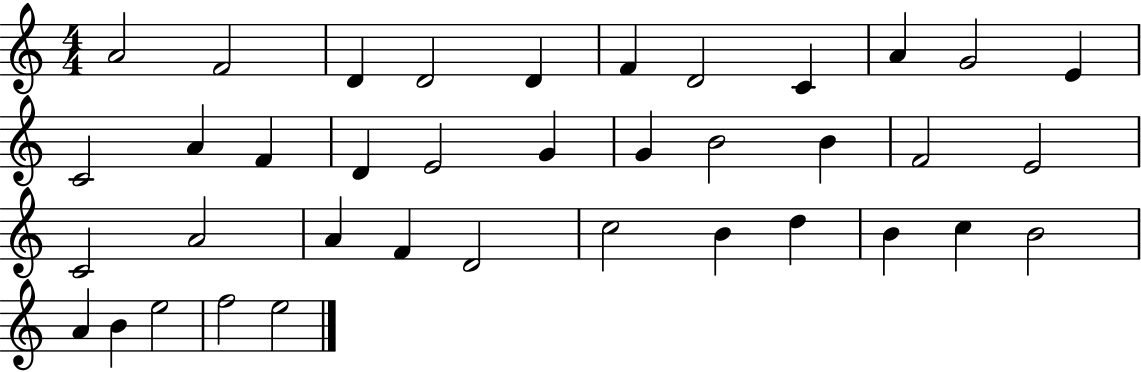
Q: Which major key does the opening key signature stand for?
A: C major